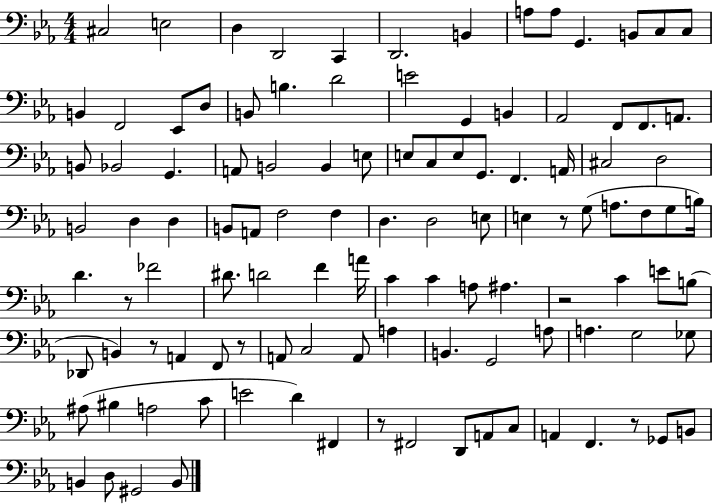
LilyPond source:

{
  \clef bass
  \numericTimeSignature
  \time 4/4
  \key ees \major
  cis2 e2 | d4 d,2 c,4 | d,2. b,4 | a8 a8 g,4. b,8 c8 c8 | \break b,4 f,2 ees,8 d8 | b,8 b4. d'2 | e'2 g,4 b,4 | aes,2 f,8 f,8. a,8. | \break b,8 bes,2 g,4. | a,8 b,2 b,4 e8 | e8 c8 e8 g,8. f,4. a,16 | cis2 d2 | \break b,2 d4 d4 | b,8 a,8 f2 f4 | d4. d2 e8 | e4 r8 g8( a8. f8 g8 b16) | \break d'4. r8 fes'2 | dis'8. d'2 f'4 a'16 | c'4 c'4 a8 ais4. | r2 c'4 e'8 b8( | \break des,8 b,4) r8 a,4 f,8 r8 | a,8 c2 a,8 a4 | b,4. g,2 a8 | a4. g2 ges8 | \break ais8( bis4 a2 c'8 | e'2 d'4) fis,4 | r8 fis,2 d,8 a,8 c8 | a,4 f,4. r8 ges,8 b,8 | \break b,4 d8 gis,2 b,8 | \bar "|."
}